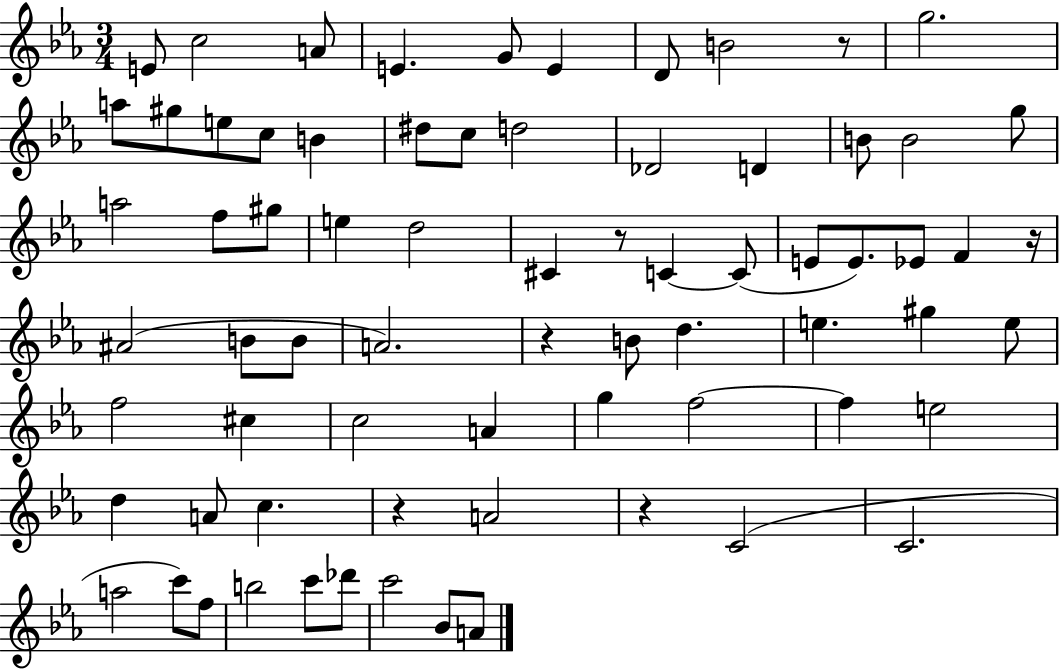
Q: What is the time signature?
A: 3/4